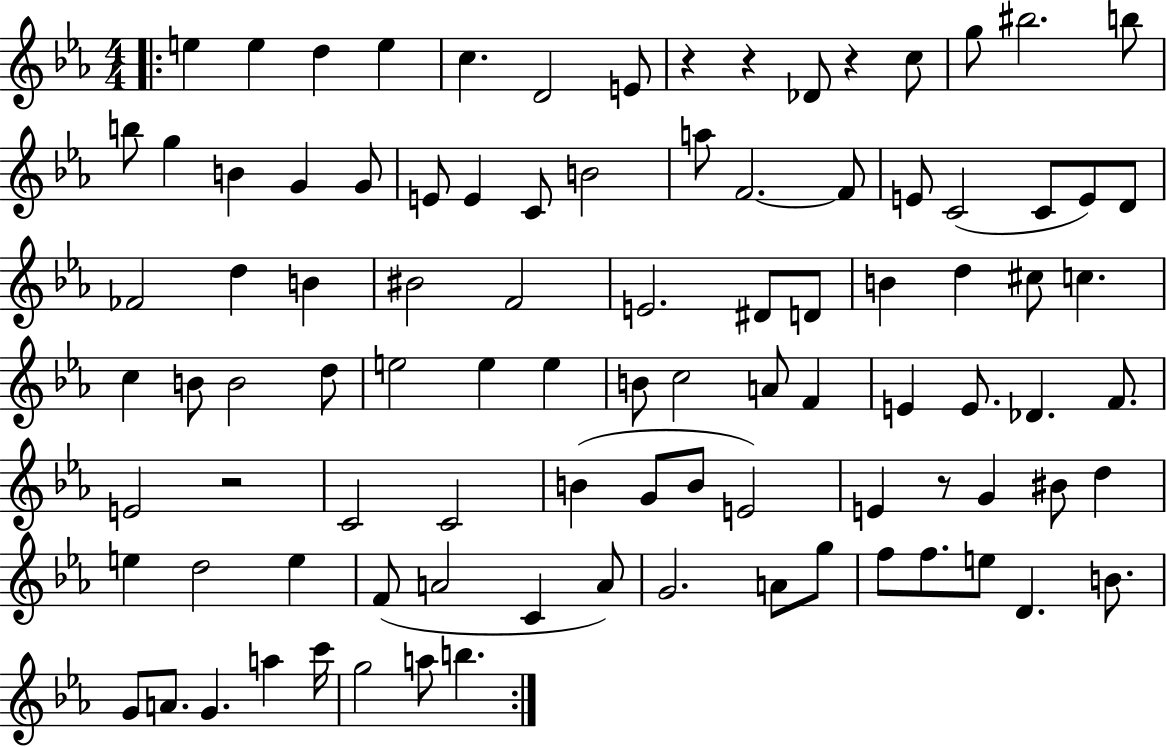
X:1
T:
M:4/4
L:1/8
K:Eb
|: =e2 =e2 d2 =e2 | c3 D4 =E | z2 z2 _D z2 c | g ^b6 =b |
=b g2 =B2 G2 G | =E =E2 C =B4 | =a F6- F | =E (C4 C =E) D |
_F4 d2 =B2 | ^B4 F4 | =E6 ^D =D | =B2 d2 ^c =c3 |
c2 =B =B4 d | =e4 =e2 =e2 | =B c4 =A F2 | =E2 =E3/2 _D3 F3/2 |
=E4 z4 | C4 C4 | (=B2 G =B =E4) | =E2 z G2 ^B d2 |
=e2 d4 =e2 | (F =A4 C2 =A) | G6 =A g | f f3/2 =e D3 =B3/2 |
G =A3/2 G3 =a2 c'/2 | g4 =a =b3 :|